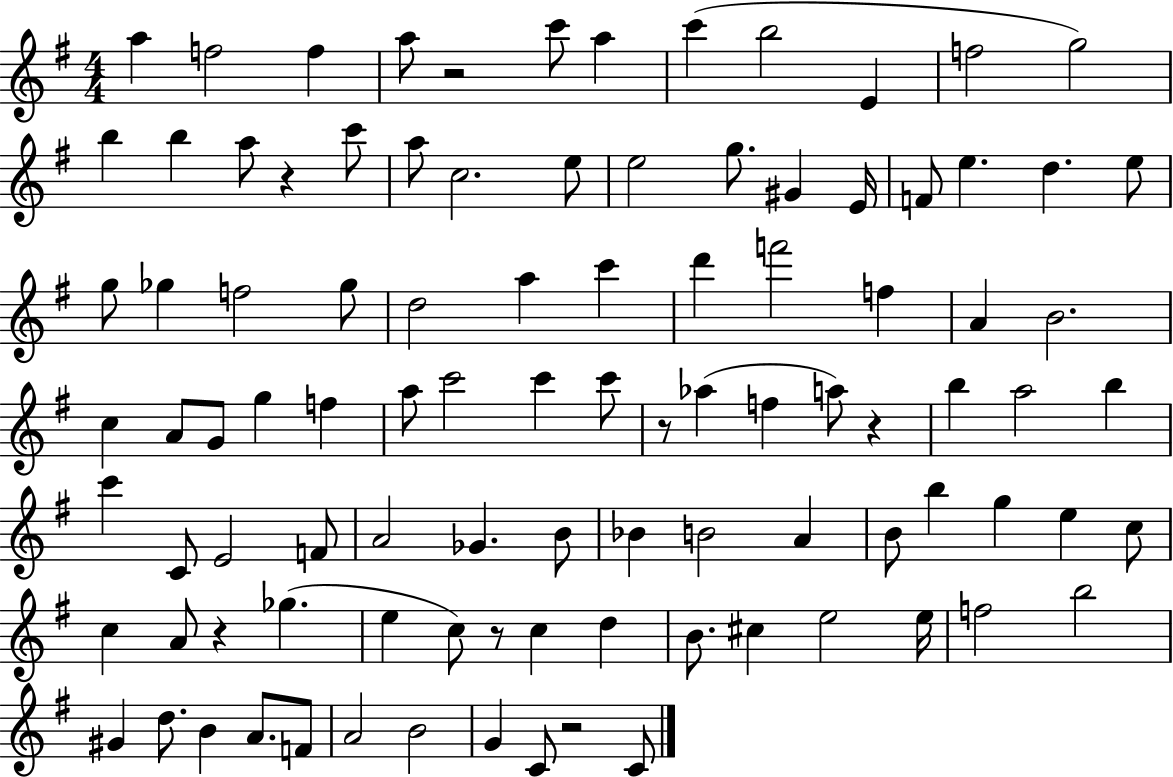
A5/q F5/h F5/q A5/e R/h C6/e A5/q C6/q B5/h E4/q F5/h G5/h B5/q B5/q A5/e R/q C6/e A5/e C5/h. E5/e E5/h G5/e. G#4/q E4/s F4/e E5/q. D5/q. E5/e G5/e Gb5/q F5/h Gb5/e D5/h A5/q C6/q D6/q F6/h F5/q A4/q B4/h. C5/q A4/e G4/e G5/q F5/q A5/e C6/h C6/q C6/e R/e Ab5/q F5/q A5/e R/q B5/q A5/h B5/q C6/q C4/e E4/h F4/e A4/h Gb4/q. B4/e Bb4/q B4/h A4/q B4/e B5/q G5/q E5/q C5/e C5/q A4/e R/q Gb5/q. E5/q C5/e R/e C5/q D5/q B4/e. C#5/q E5/h E5/s F5/h B5/h G#4/q D5/e. B4/q A4/e. F4/e A4/h B4/h G4/q C4/e R/h C4/e